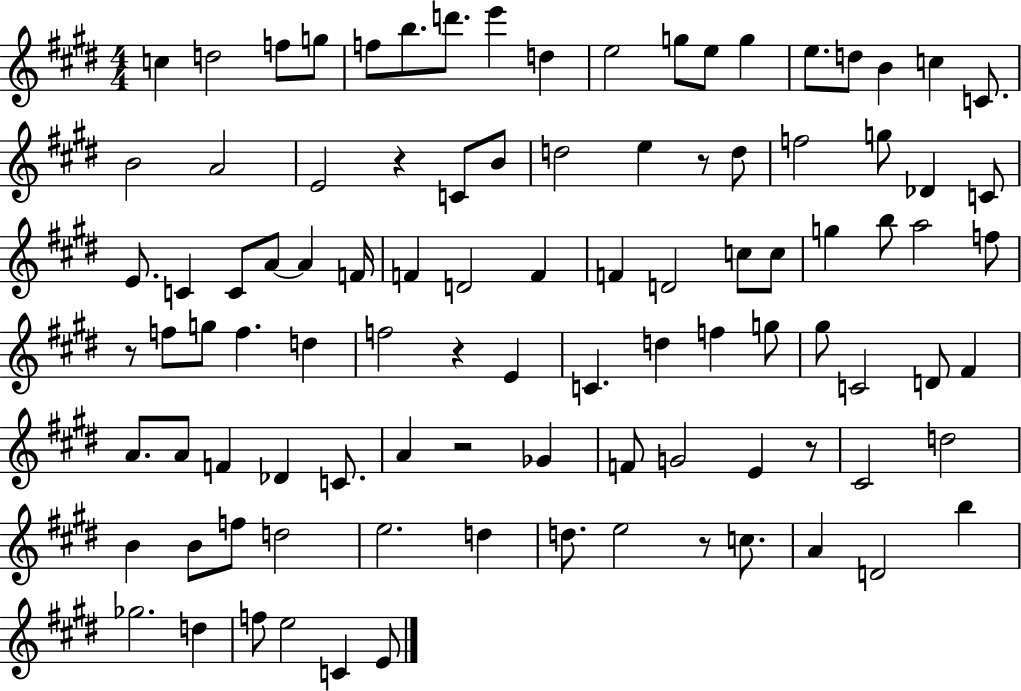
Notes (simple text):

C5/q D5/h F5/e G5/e F5/e B5/e. D6/e. E6/q D5/q E5/h G5/e E5/e G5/q E5/e. D5/e B4/q C5/q C4/e. B4/h A4/h E4/h R/q C4/e B4/e D5/h E5/q R/e D5/e F5/h G5/e Db4/q C4/e E4/e. C4/q C4/e A4/e A4/q F4/s F4/q D4/h F4/q F4/q D4/h C5/e C5/e G5/q B5/e A5/h F5/e R/e F5/e G5/e F5/q. D5/q F5/h R/q E4/q C4/q. D5/q F5/q G5/e G#5/e C4/h D4/e F#4/q A4/e. A4/e F4/q Db4/q C4/e. A4/q R/h Gb4/q F4/e G4/h E4/q R/e C#4/h D5/h B4/q B4/e F5/e D5/h E5/h. D5/q D5/e. E5/h R/e C5/e. A4/q D4/h B5/q Gb5/h. D5/q F5/e E5/h C4/q E4/e